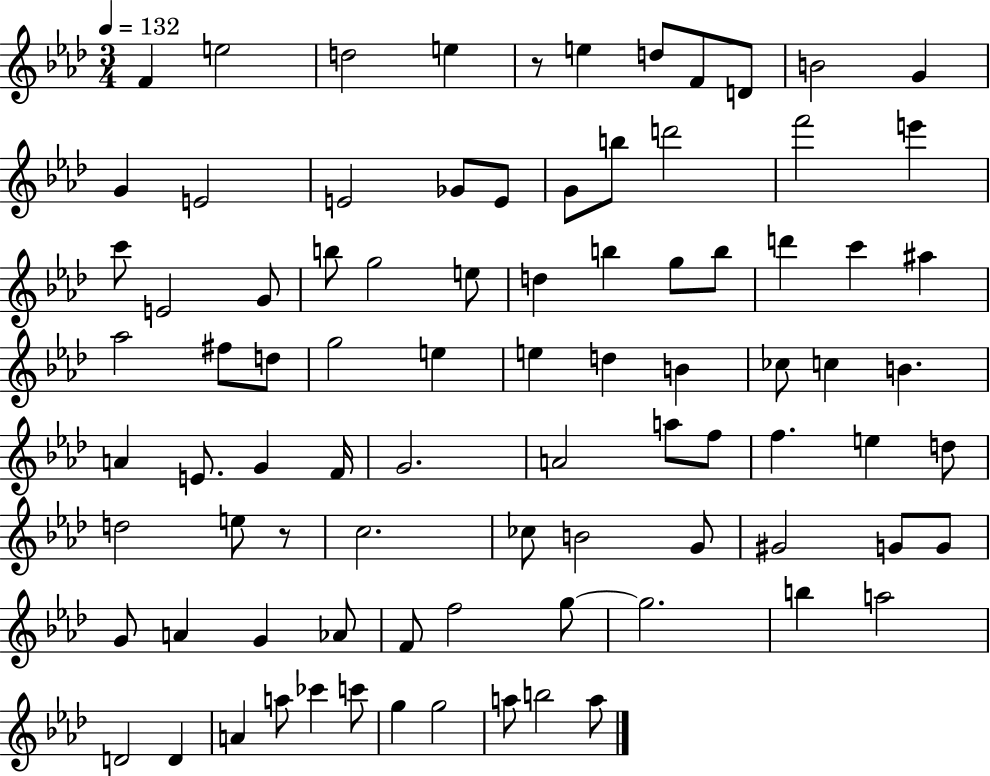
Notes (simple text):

F4/q E5/h D5/h E5/q R/e E5/q D5/e F4/e D4/e B4/h G4/q G4/q E4/h E4/h Gb4/e E4/e G4/e B5/e D6/h F6/h E6/q C6/e E4/h G4/e B5/e G5/h E5/e D5/q B5/q G5/e B5/e D6/q C6/q A#5/q Ab5/h F#5/e D5/e G5/h E5/q E5/q D5/q B4/q Cb5/e C5/q B4/q. A4/q E4/e. G4/q F4/s G4/h. A4/h A5/e F5/e F5/q. E5/q D5/e D5/h E5/e R/e C5/h. Cb5/e B4/h G4/e G#4/h G4/e G4/e G4/e A4/q G4/q Ab4/e F4/e F5/h G5/e G5/h. B5/q A5/h D4/h D4/q A4/q A5/e Cb6/q C6/e G5/q G5/h A5/e B5/h A5/e